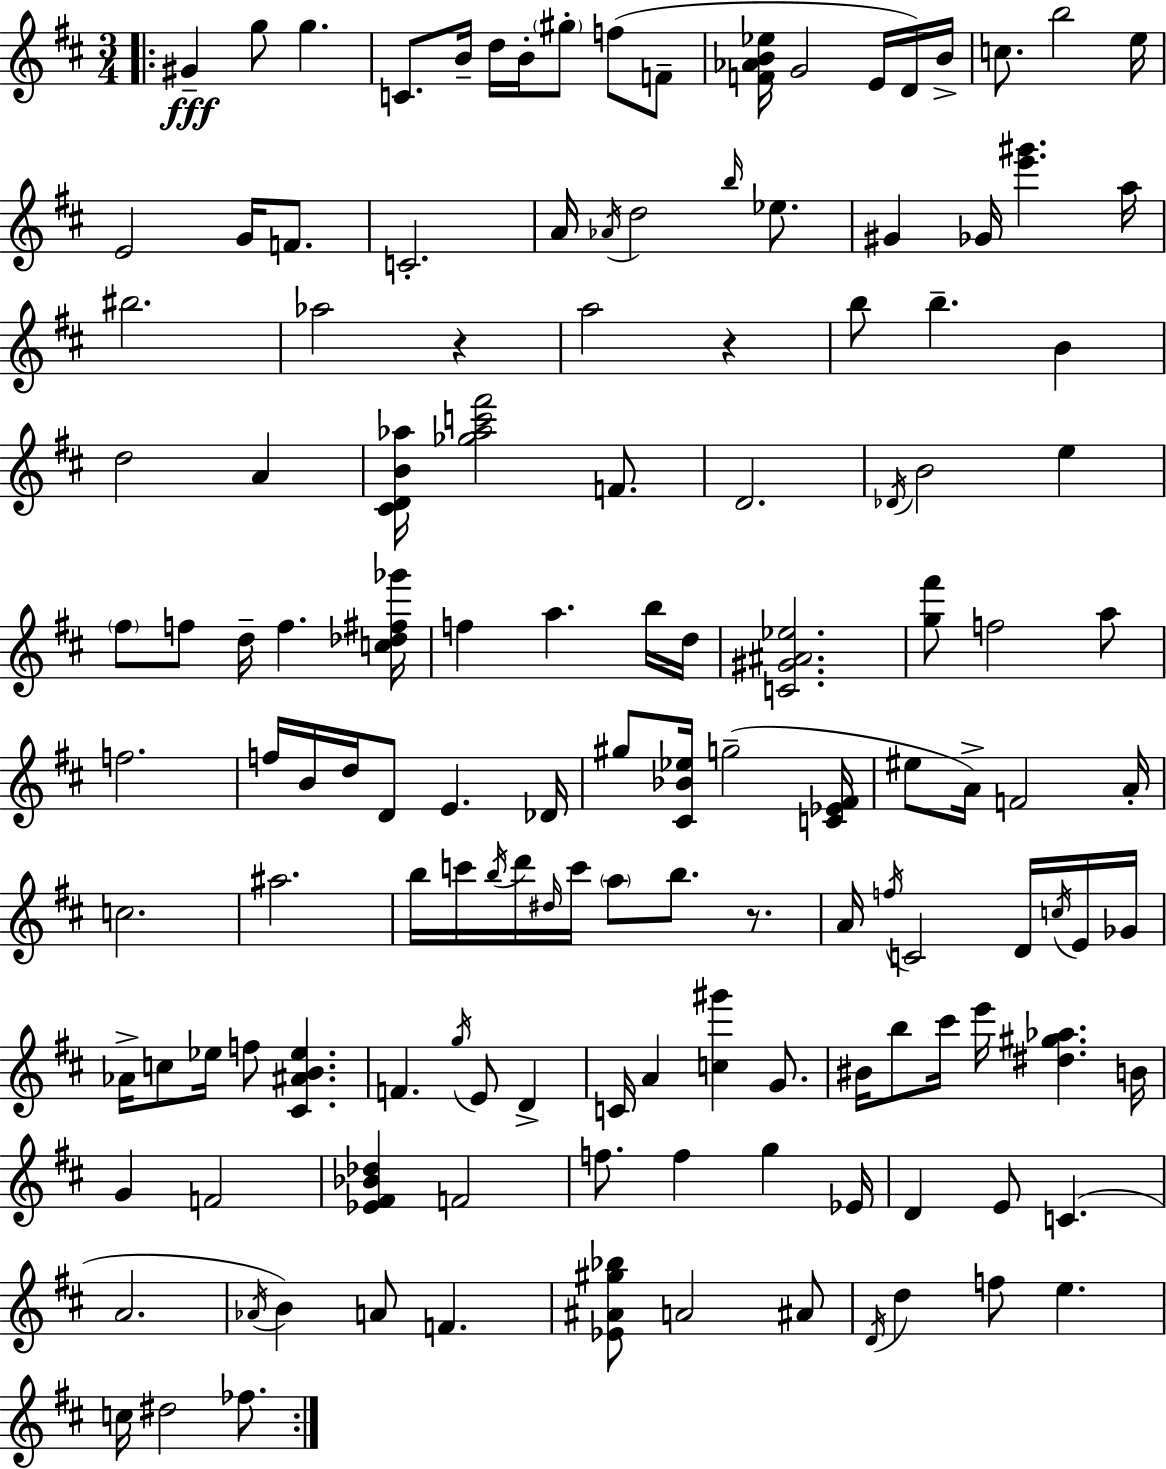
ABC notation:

X:1
T:
M:3/4
L:1/8
K:D
|: !fff!!tenuto!^G2 =g =g3 | =C3/2 !tenuto!B/2 d/2 .B/2 .^g (=f !tenuto!=F | [=F_AB_e]/2 G4 =E/2 D/2) !accent!B/2 | =c3/2 b4 e/2 |
E4 G/2 =F3/2 | .=C6 | A/2 {/_A/2} d4 {b/2} _e3/2 | ^G2 _G/2 [e'^g']3 a/2 |
^b6 | _a4 z2 | a4 z2 | b !tenuto!b3 B2 |
d4 A2 | [CDB_a]/2 [_g_a=c'f']4 =F3/2 | D6 | {/_D/2} B4 e2 |
f =f !tenuto!d/2 =f3 [=c_d^f_g']/2 | =f2 a3 b/2 d/2 | [=C^G^A_e]6 | [gf'] =f4 a |
=f6 | =f/2 B/2 d/2 D E3 _D/2 | ^g [C_B_e]/2 (!tenuto!=g4 [=C_EF]/2 | ^e !accent!A/2) =F4 .A/2 |
=c6 | ^a6 | b/2 =c'/2 {/b/2} d'/2 {^d/2} =c'/2 a b3/2 z3/2 | A/2 {/=f/2} =C4 D/2 {/=c/2} E/2 _G/2 |
!accent!_A/2 =c _e/2 =f [^C^AB_e]3 | =F3 {/g/2} E !accent!D2 | =C/2 A2 [=c^g']2 =G3/2 | ^B/2 =b c'/2 e'/2 [^d^g_a]3 =B/2 |
G2 =F4 | [_EF_B_d]2 =F4 | =f3/2 =f2 g2 _E/2 | D2 E (=C3 |
A6 | {/_A/2} B2) =A =F3 | [_E^A^g_b] =A4 ^A | {/D/2} d2 =f e3 |
=c/2 ^d4 _f3/2 :|